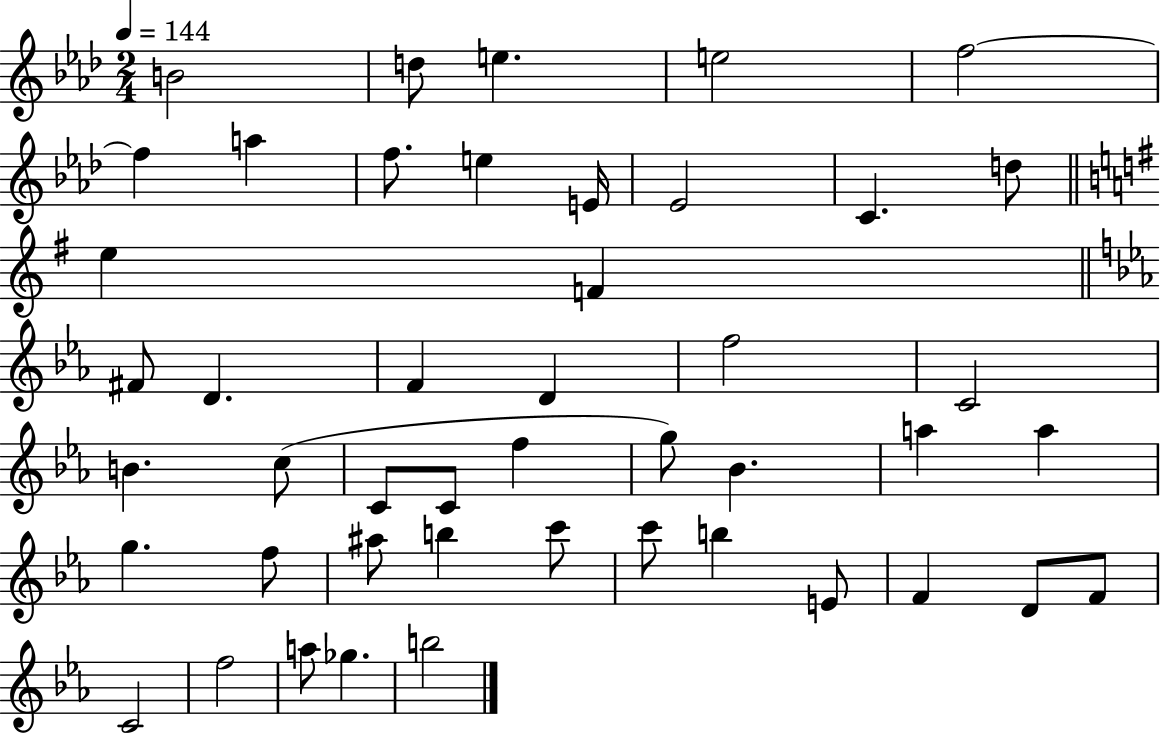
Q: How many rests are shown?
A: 0